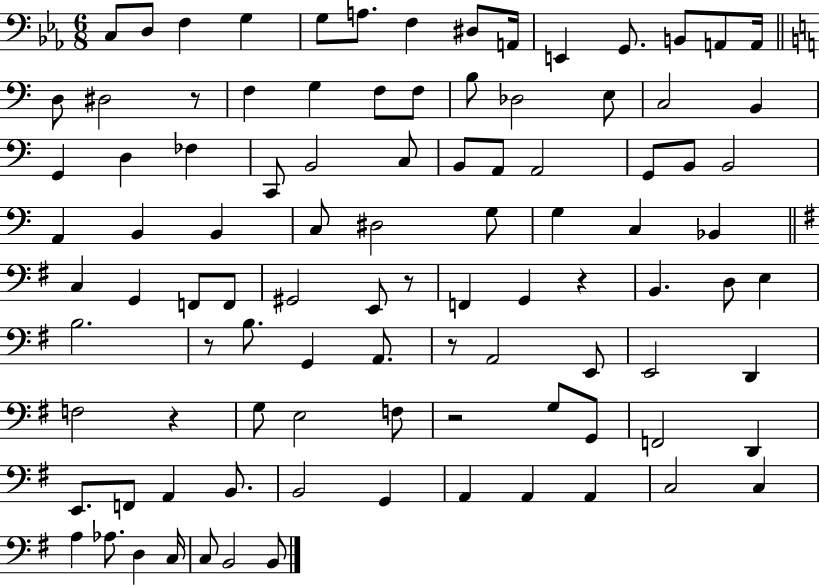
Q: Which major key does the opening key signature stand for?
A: Eb major